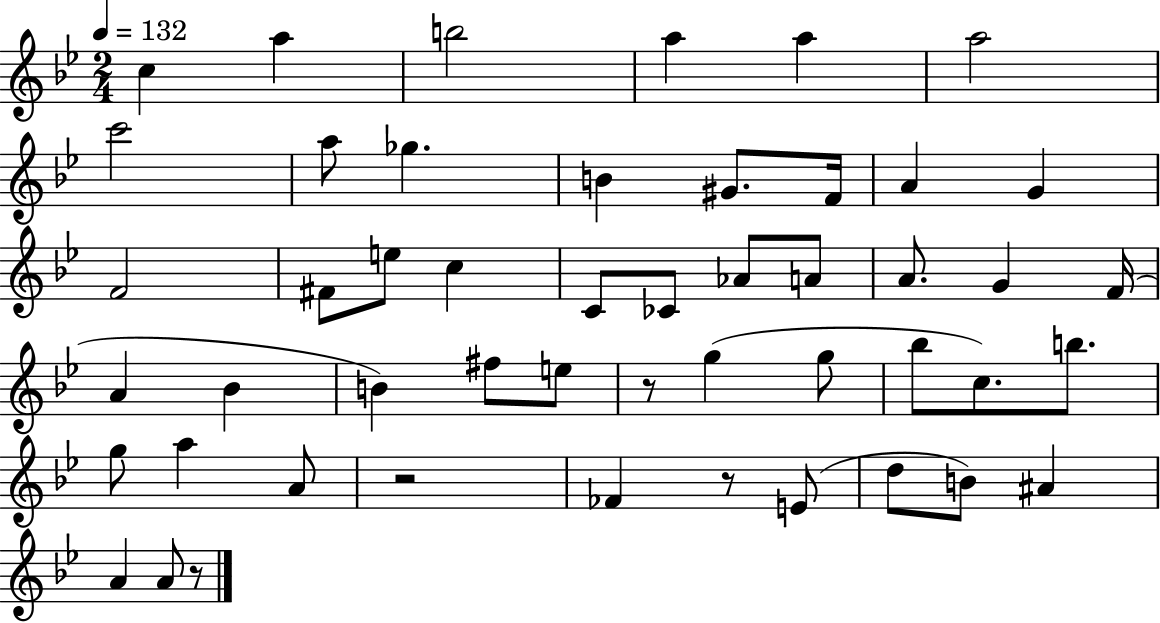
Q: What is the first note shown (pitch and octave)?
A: C5